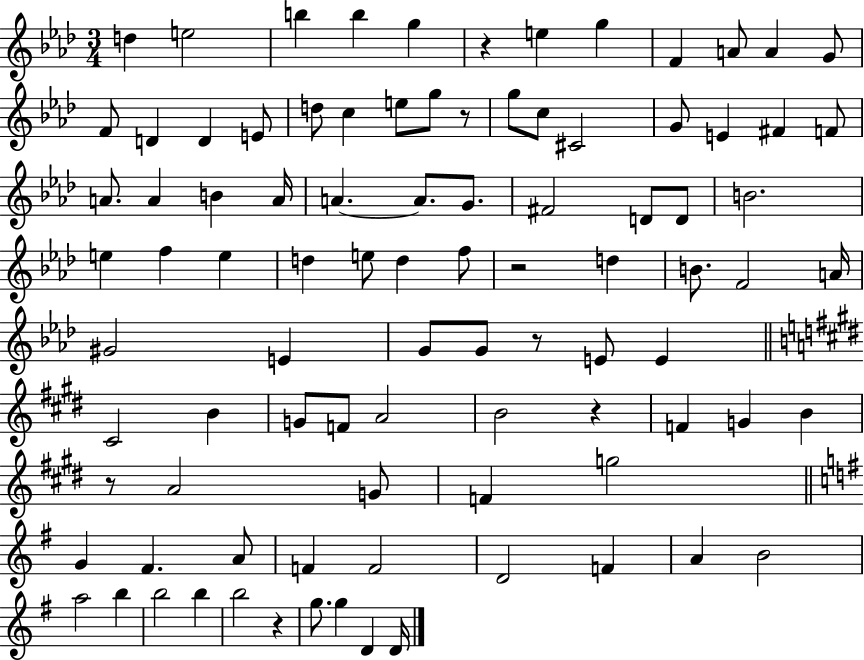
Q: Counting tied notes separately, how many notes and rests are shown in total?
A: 92